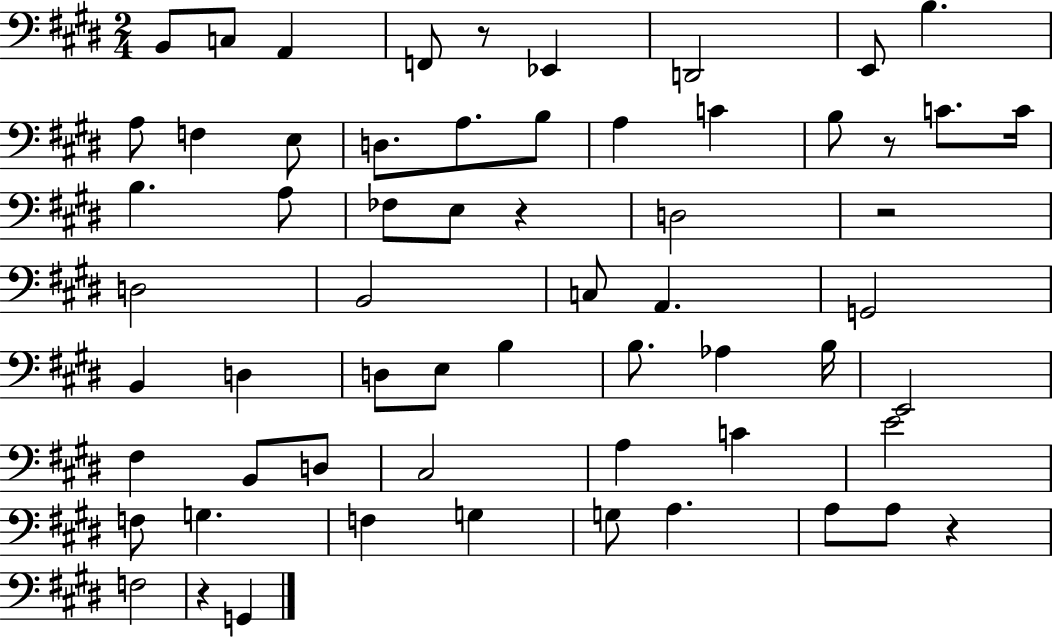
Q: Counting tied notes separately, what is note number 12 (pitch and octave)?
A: D3